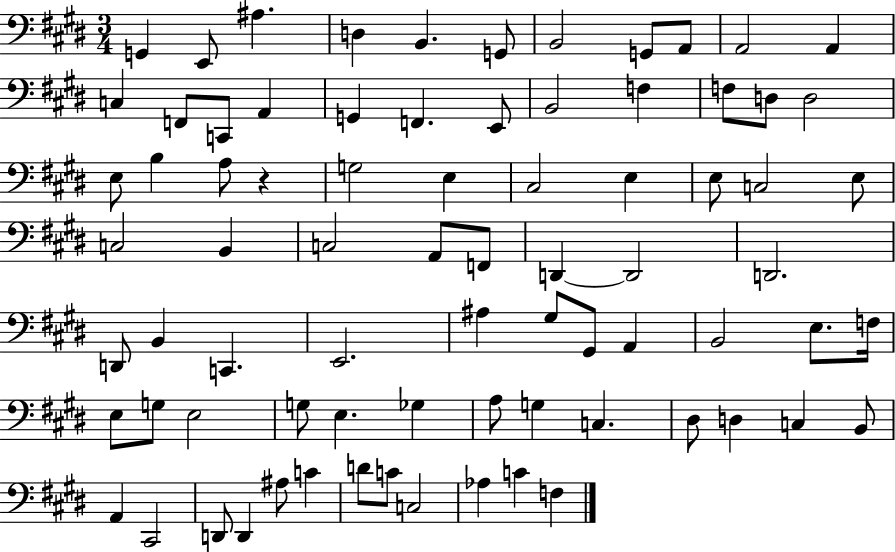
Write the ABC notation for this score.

X:1
T:
M:3/4
L:1/8
K:E clef=bass
=G,,2 E,, ^A,3 | =D,2 B,,3 =G,, | B,,4 =G,, A,, | A,,4 A,,2 |
=C,2 =F,, =C,, A,,2 | =G,,2 =F,,3 E,, | B,,4 =F,2 | =F, =D, =D,4 |
E, B,2 A, z2 | =G,4 E,2 | C,4 E,2 | E, =C,4 E, |
=C,4 B,,2 | =C,4 A,, =F,, | =D,,2- =D,,4 | =D,,6 |
=D,, B,,2 =C,,3 | E,,6 | ^A,2 G, G,, =A,,2 | B,,4 E,3/2 =F,/2 |
E, =G, E,4 | =G, E,3 _G,2 | A, =G,2 =C,3 | D, =D,2 =C,2 B,, |
A,,2 C,,4 | =D,, =D,,2 ^A, =C2 | =D =C =C,4 | _A,2 =C2 =F,2 |]